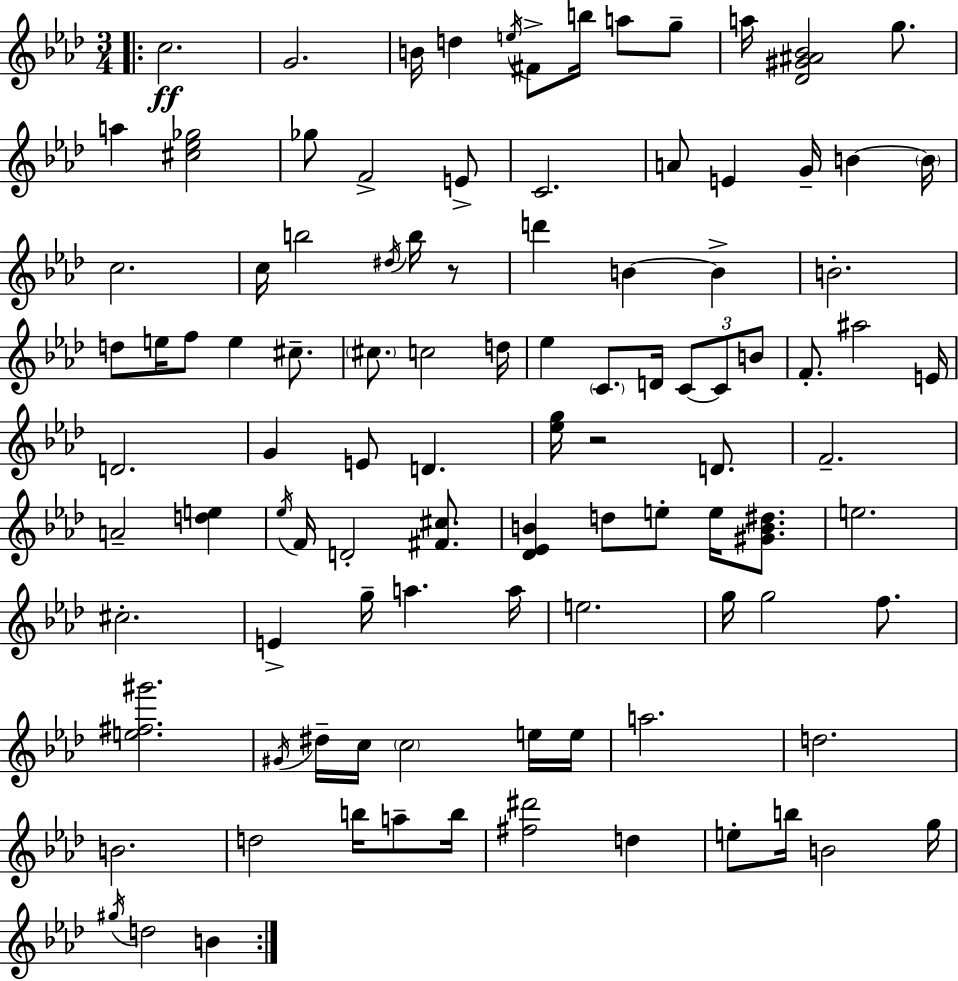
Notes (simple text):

C5/h. G4/h. B4/s D5/q {E5/s} F#4/e B5/s A5/e G5/e A5/s [Db4,G#4,A#4,Bb4]/h G5/e. A5/q [C#5,Eb5,Gb5]/h Gb5/e F4/h E4/e C4/h. A4/e E4/q G4/s B4/q B4/s C5/h. C5/s B5/h {D#5/s} B5/s R/e D6/q B4/q B4/q B4/h. D5/e E5/s F5/e E5/q C#5/e. C#5/e. C5/h D5/s Eb5/q C4/e. D4/s 3(C4/e C4/e B4/e) F4/e. A#5/h E4/s D4/h. G4/q E4/e D4/q. [Eb5,G5]/s R/h D4/e. F4/h. A4/h [D5,E5]/q {Eb5/s} F4/s D4/h [F#4,C#5]/e. [Db4,Eb4,B4]/q D5/e E5/e E5/s [G#4,B4,D#5]/e. E5/h. C#5/h. E4/q G5/s A5/q. A5/s E5/h. G5/s G5/h F5/e. [E5,F#5,G#6]/h. {G#4/s} D#5/s C5/s C5/h E5/s E5/s A5/h. D5/h. B4/h. D5/h B5/s A5/e B5/s [F#5,D#6]/h D5/q E5/e B5/s B4/h G5/s {G#5/s} D5/h B4/q